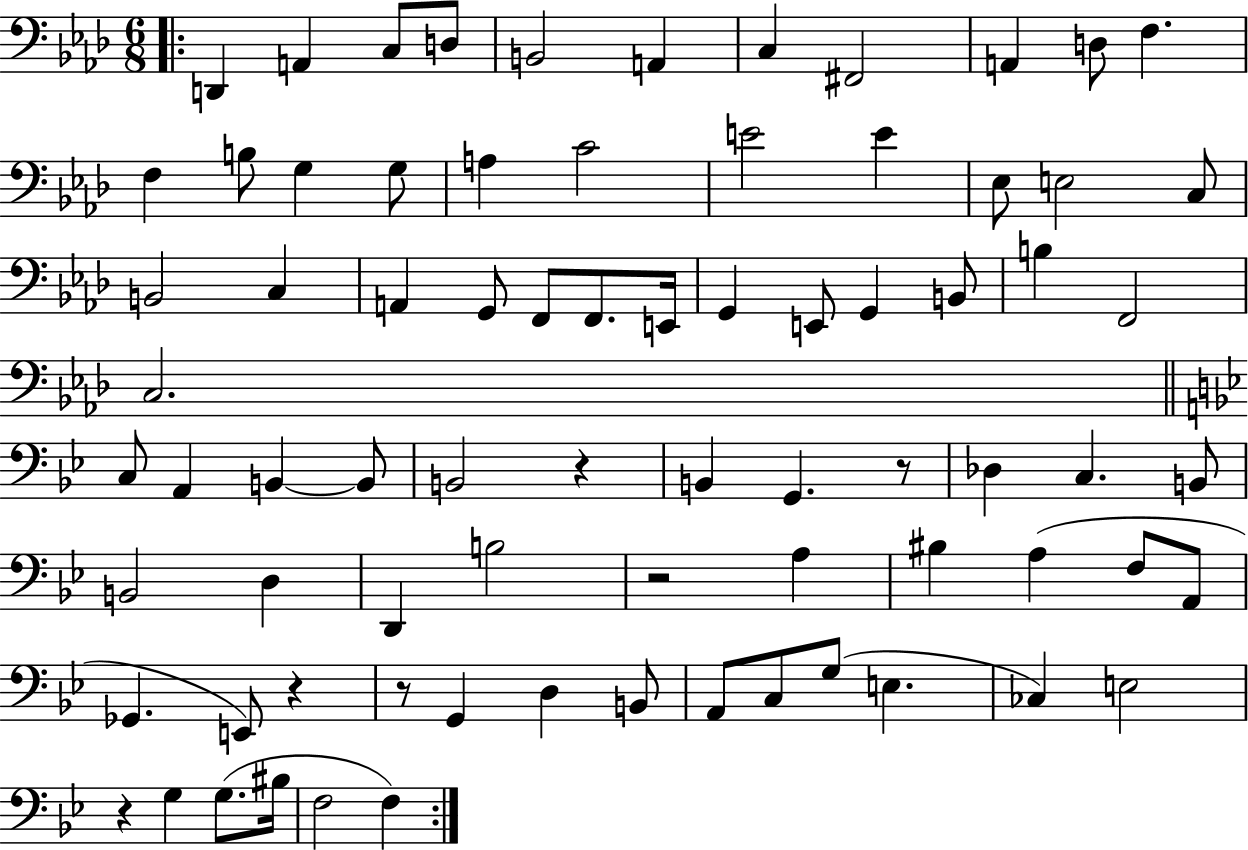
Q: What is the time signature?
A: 6/8